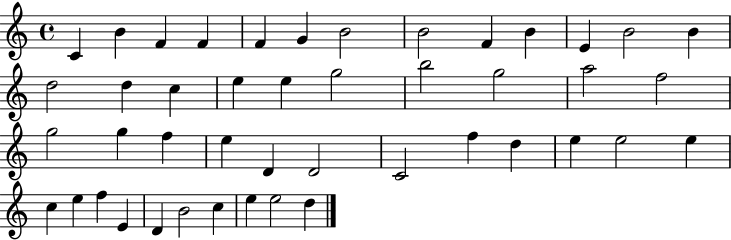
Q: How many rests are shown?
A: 0